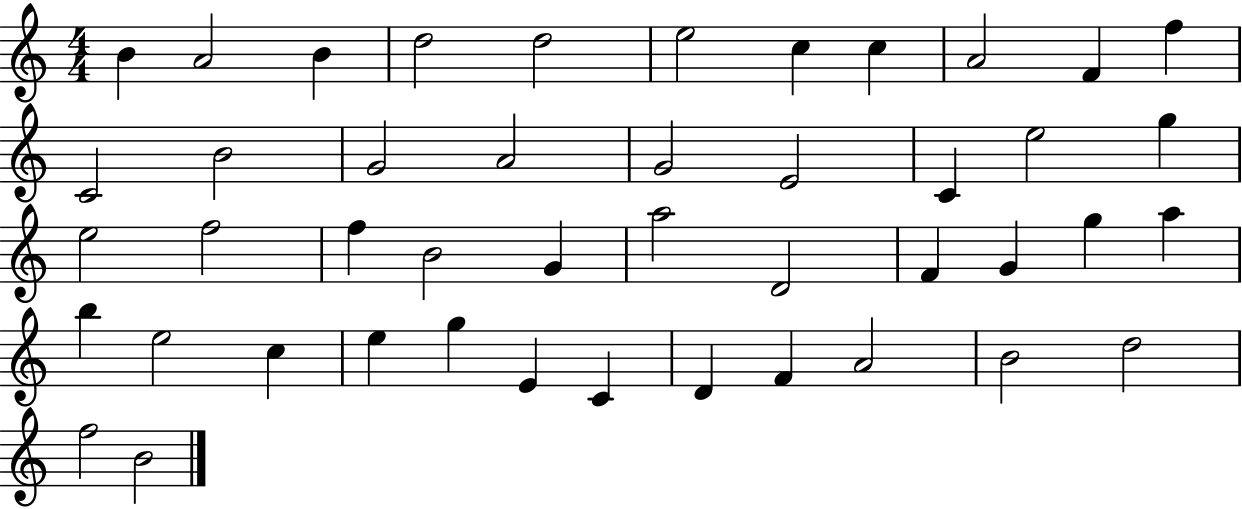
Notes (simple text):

B4/q A4/h B4/q D5/h D5/h E5/h C5/q C5/q A4/h F4/q F5/q C4/h B4/h G4/h A4/h G4/h E4/h C4/q E5/h G5/q E5/h F5/h F5/q B4/h G4/q A5/h D4/h F4/q G4/q G5/q A5/q B5/q E5/h C5/q E5/q G5/q E4/q C4/q D4/q F4/q A4/h B4/h D5/h F5/h B4/h